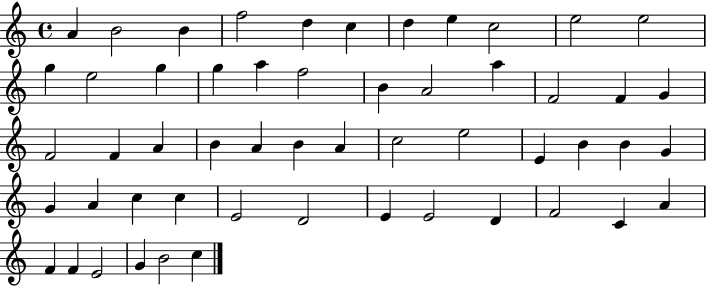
X:1
T:
M:C
L:1/8
K:C
A2 B4 B2 | f4 d2 c2 | d2 e2 c4 | e4 e4 |
g2 e4 g2 | g2 a2 f4 | B2 A4 a2 | F4 F2 G2 |
F4 F2 A2 | B2 A2 B2 A2 | c4 e4 | E2 B2 B2 G2 |
G2 A2 c2 c2 | E4 D4 | E2 E4 D2 | F4 C2 A2 |
F2 F2 E4 | G2 B4 c2 |]